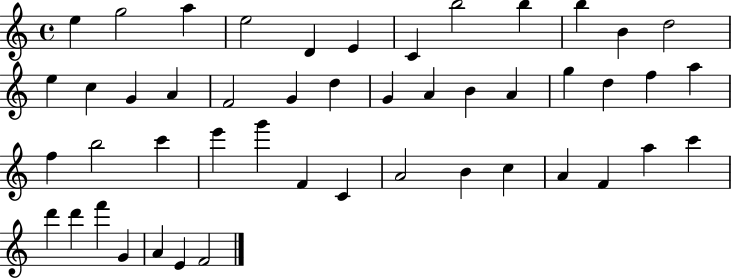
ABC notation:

X:1
T:
M:C
L:1/8
K:C
e2 g4 a2 | e4 D2 E2 | C2 b4 b2 | b2 B2 d4 |
e2 c2 G2 A2 | F4 G2 d2 | G2 A2 B2 A2 | g2 d2 f2 a2 |
f2 b4 c'2 | e'2 g'2 F2 C2 | A4 B2 c2 | A2 F2 a2 c'2 |
d'2 d'2 f'2 G2 | A2 E2 F4 |]